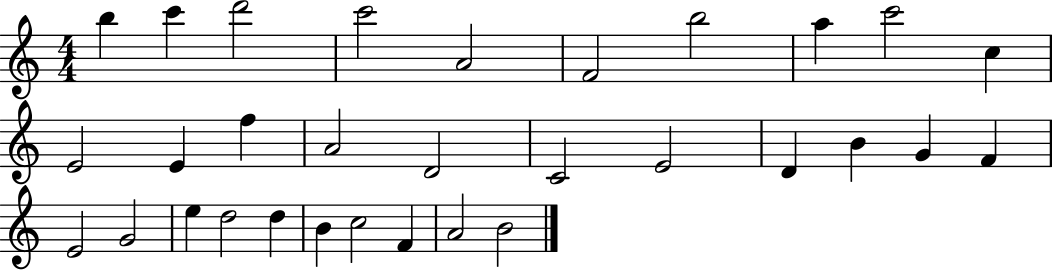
X:1
T:
M:4/4
L:1/8
K:C
b2 c'2 d'4 | c'4 A4 | F4 b4 | a2 c'4 c2 |
E4 E2 f2 | A4 D4 | C4 E4 | D2 B2 G2 F2 |
E4 G4 | e2 d4 d2 | B2 c4 F2 | A4 B4 |]